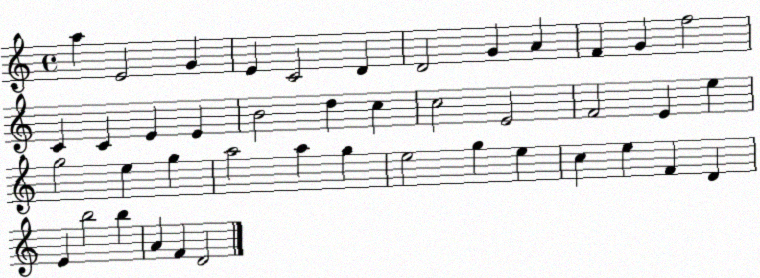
X:1
T:
M:C
L:1/8
K:C
a2 E4 G2 | E2 C4 D2 | D4 G2 A2 | F2 G2 f4 |
C2 C2 E2 E2 | B4 d2 c2 | c4 E4 | F4 E2 e2 |
g4 e2 g2 | a4 a2 g2 | e4 g2 e2 | c2 e2 F2 D2 |
E2 b4 b2 | A2 F2 D4 |]